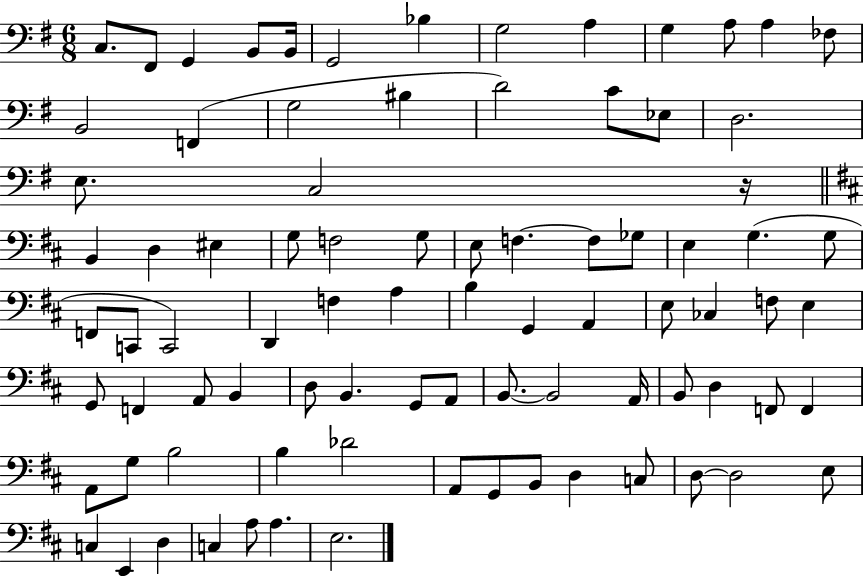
C3/e. F#2/e G2/q B2/e B2/s G2/h Bb3/q G3/h A3/q G3/q A3/e A3/q Fb3/e B2/h F2/q G3/h B#3/q D4/h C4/e Eb3/e D3/h. E3/e. C3/h R/s B2/q D3/q E#3/q G3/e F3/h G3/e E3/e F3/q. F3/e Gb3/e E3/q G3/q. G3/e F2/e C2/e C2/h D2/q F3/q A3/q B3/q G2/q A2/q E3/e Cb3/q F3/e E3/q G2/e F2/q A2/e B2/q D3/e B2/q. G2/e A2/e B2/e. B2/h A2/s B2/e D3/q F2/e F2/q A2/e G3/e B3/h B3/q Db4/h A2/e G2/e B2/e D3/q C3/e D3/e D3/h E3/e C3/q E2/q D3/q C3/q A3/e A3/q. E3/h.